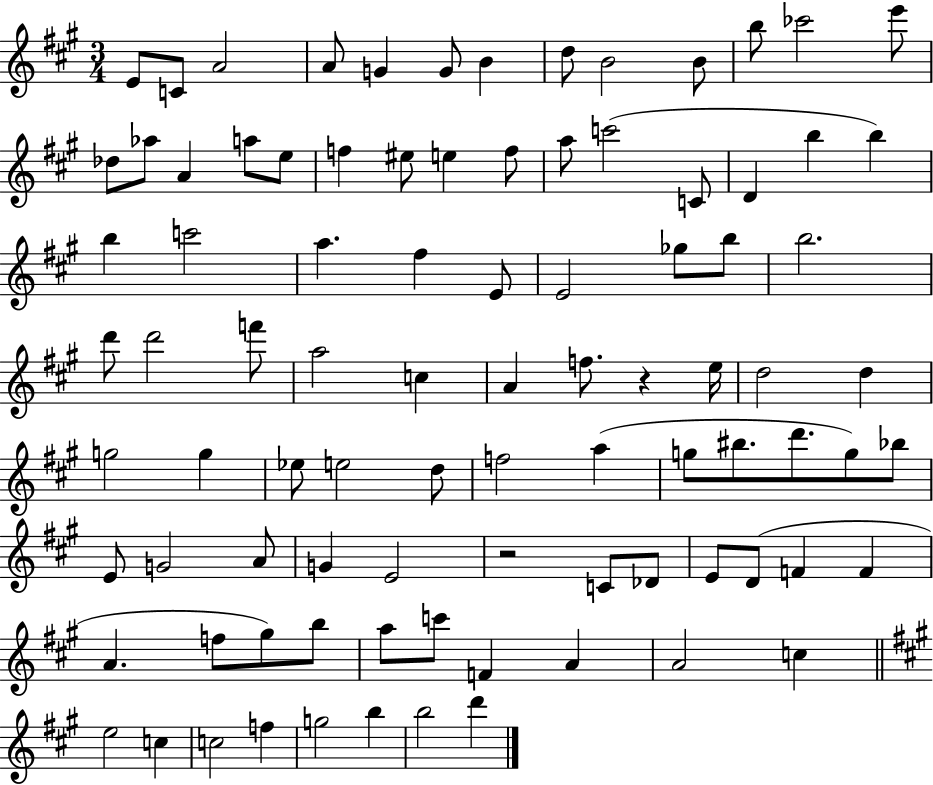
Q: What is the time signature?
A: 3/4